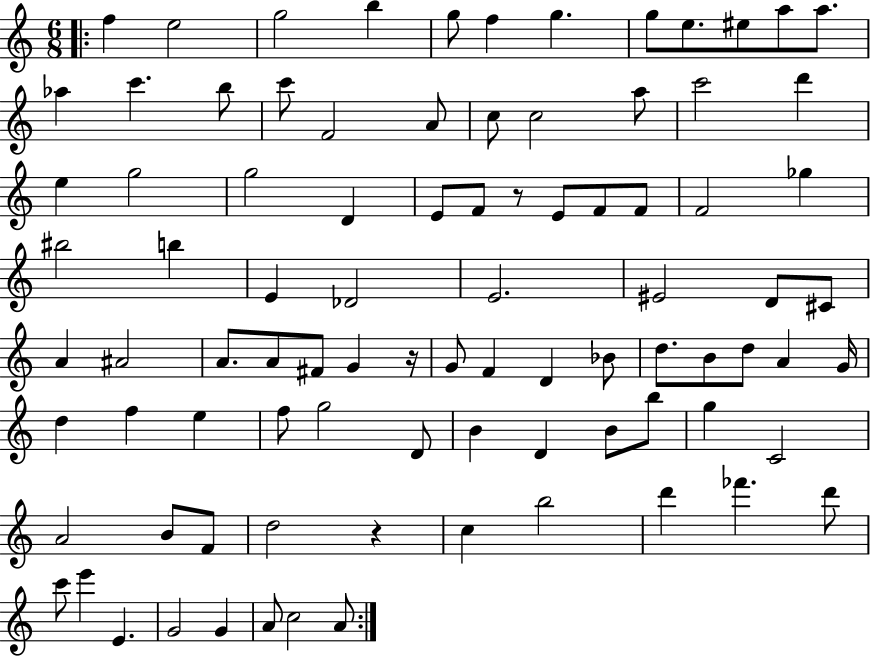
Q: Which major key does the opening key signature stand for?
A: C major